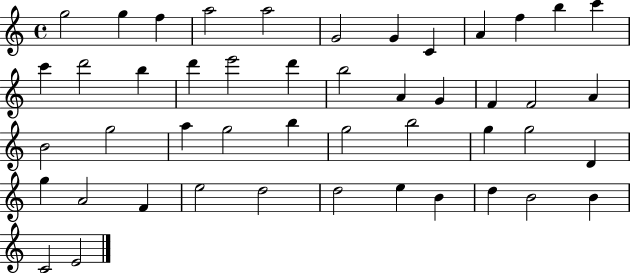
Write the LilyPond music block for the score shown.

{
  \clef treble
  \time 4/4
  \defaultTimeSignature
  \key c \major
  g''2 g''4 f''4 | a''2 a''2 | g'2 g'4 c'4 | a'4 f''4 b''4 c'''4 | \break c'''4 d'''2 b''4 | d'''4 e'''2 d'''4 | b''2 a'4 g'4 | f'4 f'2 a'4 | \break b'2 g''2 | a''4 g''2 b''4 | g''2 b''2 | g''4 g''2 d'4 | \break g''4 a'2 f'4 | e''2 d''2 | d''2 e''4 b'4 | d''4 b'2 b'4 | \break c'2 e'2 | \bar "|."
}